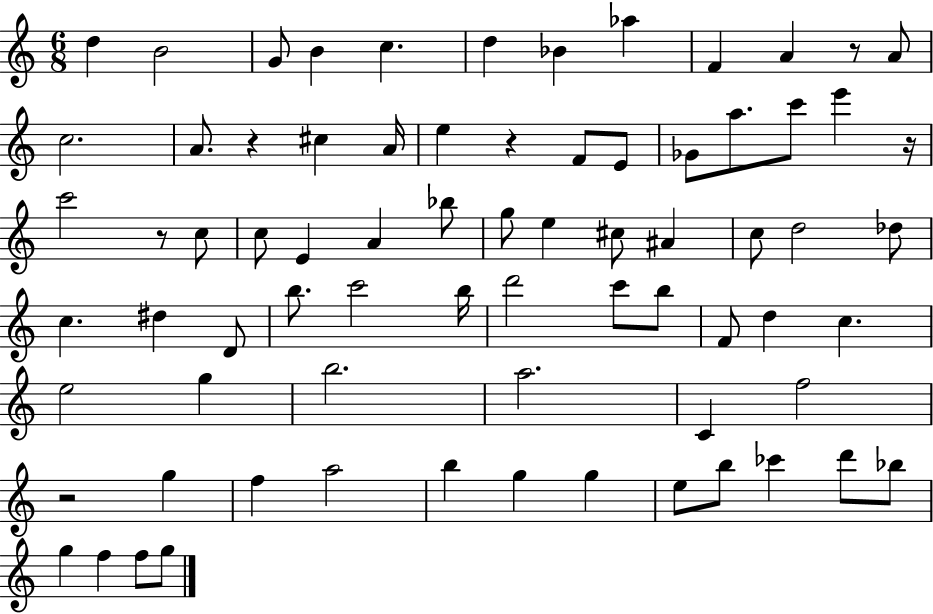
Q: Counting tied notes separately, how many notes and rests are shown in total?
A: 74